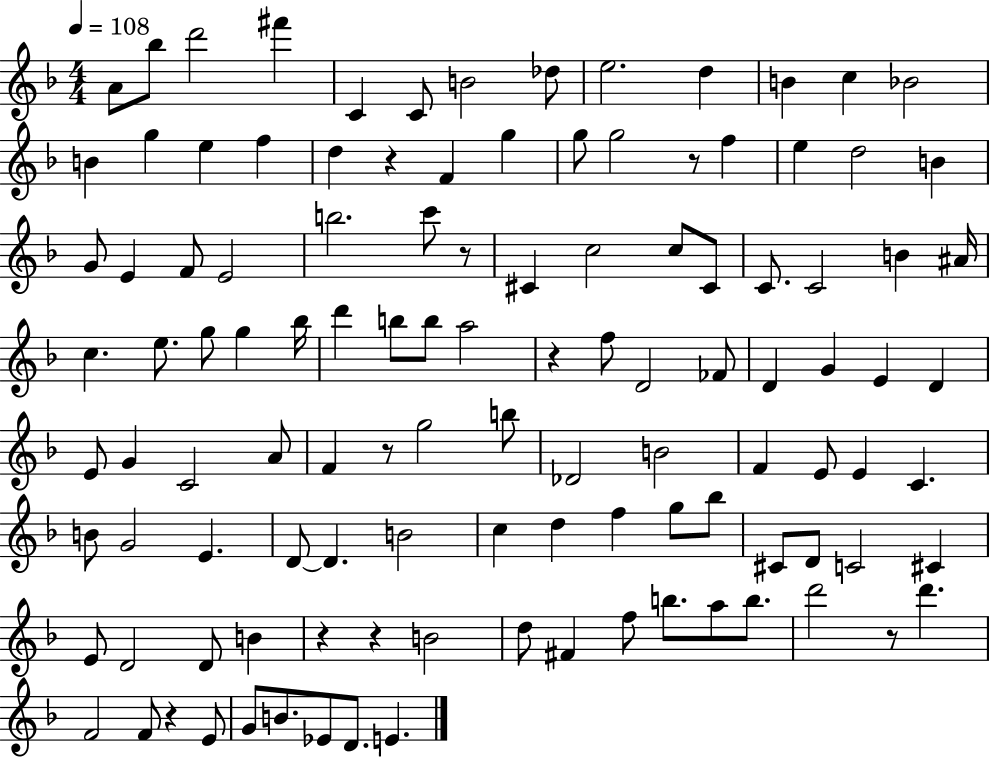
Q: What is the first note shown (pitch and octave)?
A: A4